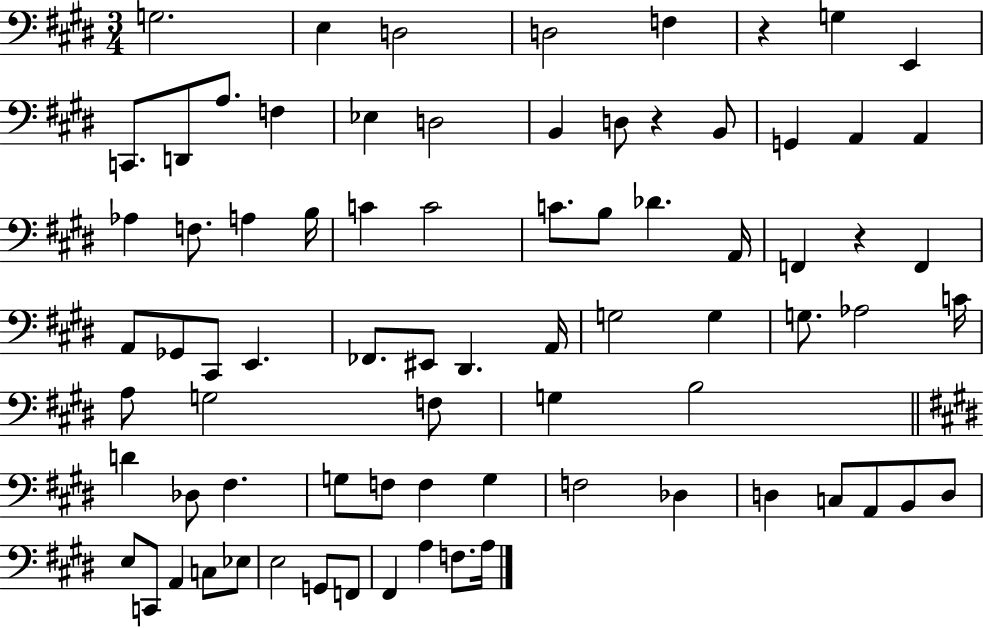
{
  \clef bass
  \numericTimeSignature
  \time 3/4
  \key e \major
  g2. | e4 d2 | d2 f4 | r4 g4 e,4 | \break c,8. d,8 a8. f4 | ees4 d2 | b,4 d8 r4 b,8 | g,4 a,4 a,4 | \break aes4 f8. a4 b16 | c'4 c'2 | c'8. b8 des'4. a,16 | f,4 r4 f,4 | \break a,8 ges,8 cis,8 e,4. | fes,8. eis,8 dis,4. a,16 | g2 g4 | g8. aes2 c'16 | \break a8 g2 f8 | g4 b2 | \bar "||" \break \key e \major d'4 des8 fis4. | g8 f8 f4 g4 | f2 des4 | d4 c8 a,8 b,8 d8 | \break e8 c,8 a,4 c8 ees8 | e2 g,8 f,8 | fis,4 a4 f8. a16 | \bar "|."
}